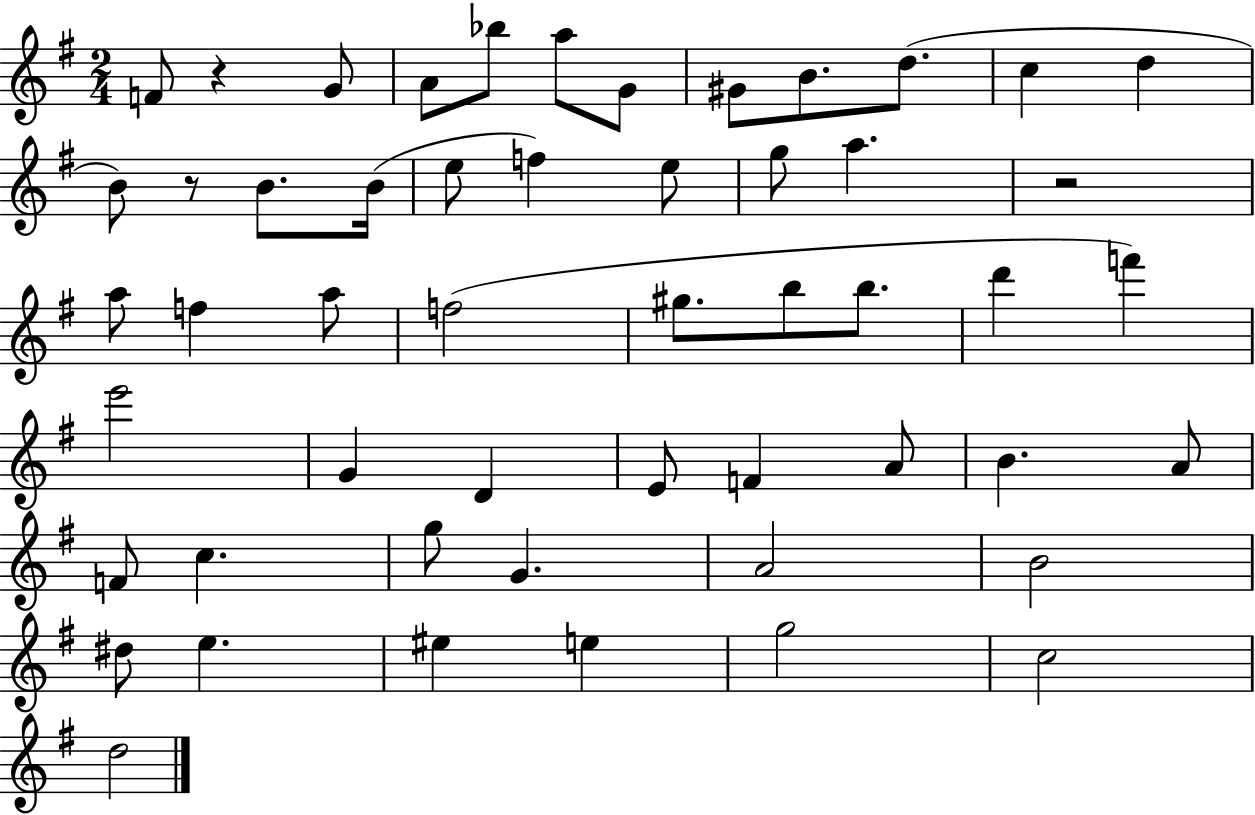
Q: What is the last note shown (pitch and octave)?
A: D5